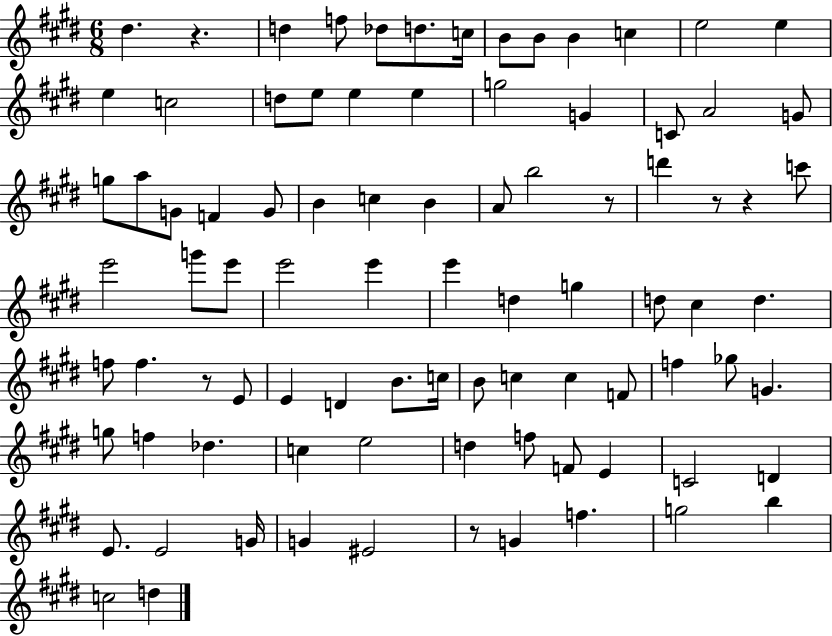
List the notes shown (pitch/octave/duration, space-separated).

D#5/q. R/q. D5/q F5/e Db5/e D5/e. C5/s B4/e B4/e B4/q C5/q E5/h E5/q E5/q C5/h D5/e E5/e E5/q E5/q G5/h G4/q C4/e A4/h G4/e G5/e A5/e G4/e F4/q G4/e B4/q C5/q B4/q A4/e B5/h R/e D6/q R/e R/q C6/e E6/h G6/e E6/e E6/h E6/q E6/q D5/q G5/q D5/e C#5/q D5/q. F5/e F5/q. R/e E4/e E4/q D4/q B4/e. C5/s B4/e C5/q C5/q F4/e F5/q Gb5/e G4/q. G5/e F5/q Db5/q. C5/q E5/h D5/q F5/e F4/e E4/q C4/h D4/q E4/e. E4/h G4/s G4/q E#4/h R/e G4/q F5/q. G5/h B5/q C5/h D5/q